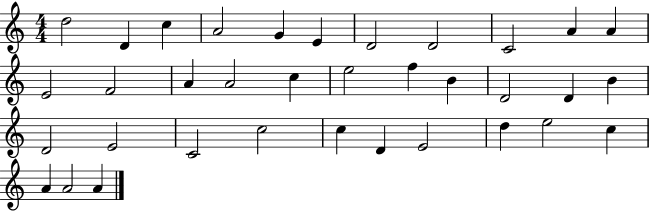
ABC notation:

X:1
T:
M:4/4
L:1/8
K:C
d4 D2 c2 | A4 G2 E2 | D4 D4 | C4 A2 A2 |
E4 F4 | A2 A4 c2 | e4 f2 B2 | D4 D2 B2 |
D4 E4 | C4 c4 | c2 D2 E4 | d2 e4 c2 |
A2 A4 A2 |]